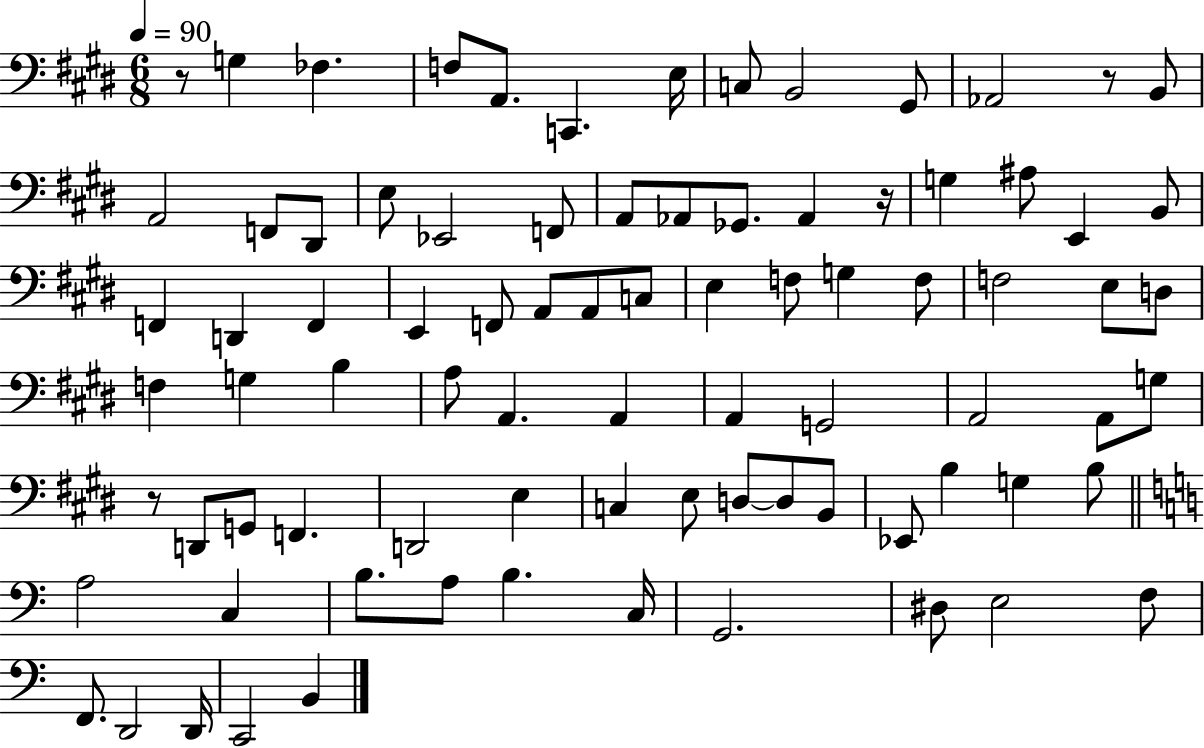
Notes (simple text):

R/e G3/q Fb3/q. F3/e A2/e. C2/q. E3/s C3/e B2/h G#2/e Ab2/h R/e B2/e A2/h F2/e D#2/e E3/e Eb2/h F2/e A2/e Ab2/e Gb2/e. Ab2/q R/s G3/q A#3/e E2/q B2/e F2/q D2/q F2/q E2/q F2/e A2/e A2/e C3/e E3/q F3/e G3/q F3/e F3/h E3/e D3/e F3/q G3/q B3/q A3/e A2/q. A2/q A2/q G2/h A2/h A2/e G3/e R/e D2/e G2/e F2/q. D2/h E3/q C3/q E3/e D3/e D3/e B2/e Eb2/e B3/q G3/q B3/e A3/h C3/q B3/e. A3/e B3/q. C3/s G2/h. D#3/e E3/h F3/e F2/e. D2/h D2/s C2/h B2/q